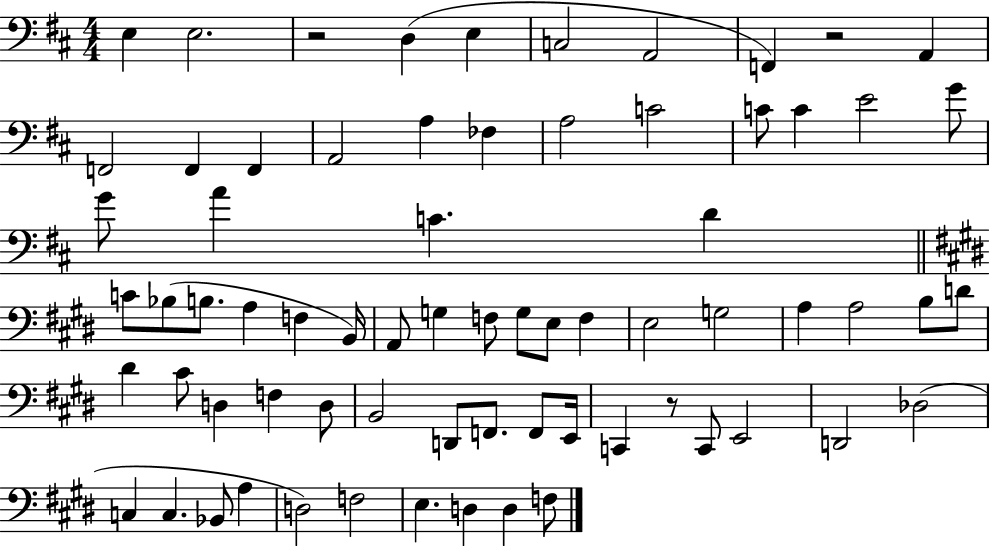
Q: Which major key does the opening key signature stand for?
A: D major